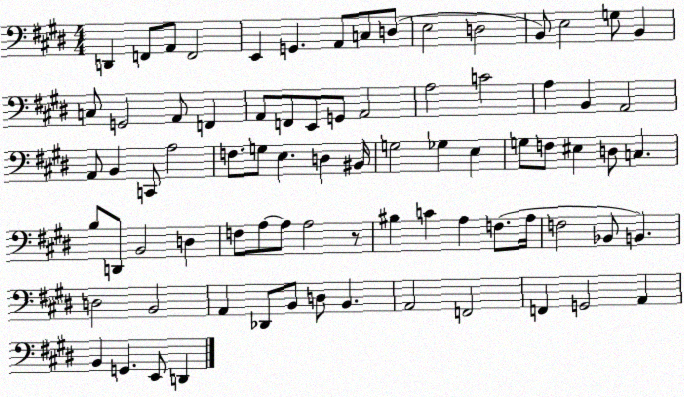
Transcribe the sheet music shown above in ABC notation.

X:1
T:
M:4/4
L:1/8
K:E clef=bass
=D,,2 =F,, A,, =F,,4 | E,,2 =G,,3 A,, =C, (=D, | E,4 =D,4 | B,,) E,4 =G, B,,2 |
=C, =G,,4 A,, =F,,2 | A,, =F,, E,, =G,, A,,4 | A,4 =C4 | A,2 B,,2 A,,4 |
A,, B,,2 =C,, A,4 | =F,3/2 =G, E,3 =D,2 ^B,,/2 | =G,4 _G,2 E,2 | =G, =F, ^E,2 =D, =C,3 |
B, =D,, B,,4 =D,2 | =F, A,- A, A,4 z | ^B,2 =C2 A,2 (=F,3/2 A,/2 | =F,4 _B,, =B,,3) |
=D,4 B,,4 | A,,2 _D,, B,, =D, B,,3 | A,,4 =F,,4 | =F,,2 =G,,4 A,,2 |
B,,2 =G,,3 E,, =D,,2 |]